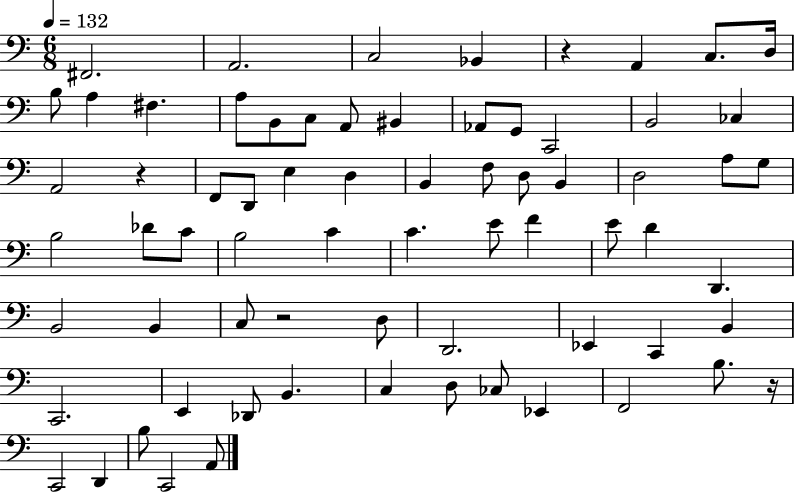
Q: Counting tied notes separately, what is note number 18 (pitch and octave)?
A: C2